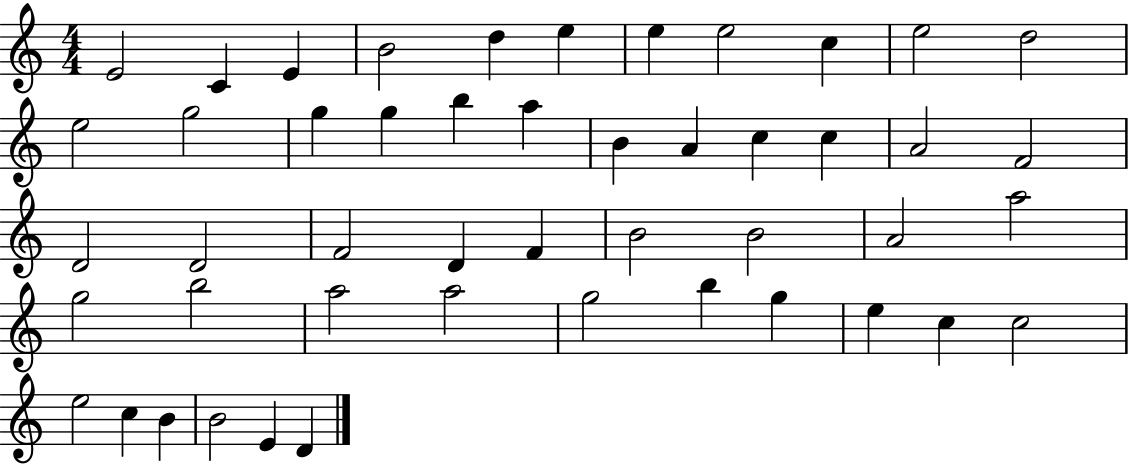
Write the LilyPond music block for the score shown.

{
  \clef treble
  \numericTimeSignature
  \time 4/4
  \key c \major
  e'2 c'4 e'4 | b'2 d''4 e''4 | e''4 e''2 c''4 | e''2 d''2 | \break e''2 g''2 | g''4 g''4 b''4 a''4 | b'4 a'4 c''4 c''4 | a'2 f'2 | \break d'2 d'2 | f'2 d'4 f'4 | b'2 b'2 | a'2 a''2 | \break g''2 b''2 | a''2 a''2 | g''2 b''4 g''4 | e''4 c''4 c''2 | \break e''2 c''4 b'4 | b'2 e'4 d'4 | \bar "|."
}